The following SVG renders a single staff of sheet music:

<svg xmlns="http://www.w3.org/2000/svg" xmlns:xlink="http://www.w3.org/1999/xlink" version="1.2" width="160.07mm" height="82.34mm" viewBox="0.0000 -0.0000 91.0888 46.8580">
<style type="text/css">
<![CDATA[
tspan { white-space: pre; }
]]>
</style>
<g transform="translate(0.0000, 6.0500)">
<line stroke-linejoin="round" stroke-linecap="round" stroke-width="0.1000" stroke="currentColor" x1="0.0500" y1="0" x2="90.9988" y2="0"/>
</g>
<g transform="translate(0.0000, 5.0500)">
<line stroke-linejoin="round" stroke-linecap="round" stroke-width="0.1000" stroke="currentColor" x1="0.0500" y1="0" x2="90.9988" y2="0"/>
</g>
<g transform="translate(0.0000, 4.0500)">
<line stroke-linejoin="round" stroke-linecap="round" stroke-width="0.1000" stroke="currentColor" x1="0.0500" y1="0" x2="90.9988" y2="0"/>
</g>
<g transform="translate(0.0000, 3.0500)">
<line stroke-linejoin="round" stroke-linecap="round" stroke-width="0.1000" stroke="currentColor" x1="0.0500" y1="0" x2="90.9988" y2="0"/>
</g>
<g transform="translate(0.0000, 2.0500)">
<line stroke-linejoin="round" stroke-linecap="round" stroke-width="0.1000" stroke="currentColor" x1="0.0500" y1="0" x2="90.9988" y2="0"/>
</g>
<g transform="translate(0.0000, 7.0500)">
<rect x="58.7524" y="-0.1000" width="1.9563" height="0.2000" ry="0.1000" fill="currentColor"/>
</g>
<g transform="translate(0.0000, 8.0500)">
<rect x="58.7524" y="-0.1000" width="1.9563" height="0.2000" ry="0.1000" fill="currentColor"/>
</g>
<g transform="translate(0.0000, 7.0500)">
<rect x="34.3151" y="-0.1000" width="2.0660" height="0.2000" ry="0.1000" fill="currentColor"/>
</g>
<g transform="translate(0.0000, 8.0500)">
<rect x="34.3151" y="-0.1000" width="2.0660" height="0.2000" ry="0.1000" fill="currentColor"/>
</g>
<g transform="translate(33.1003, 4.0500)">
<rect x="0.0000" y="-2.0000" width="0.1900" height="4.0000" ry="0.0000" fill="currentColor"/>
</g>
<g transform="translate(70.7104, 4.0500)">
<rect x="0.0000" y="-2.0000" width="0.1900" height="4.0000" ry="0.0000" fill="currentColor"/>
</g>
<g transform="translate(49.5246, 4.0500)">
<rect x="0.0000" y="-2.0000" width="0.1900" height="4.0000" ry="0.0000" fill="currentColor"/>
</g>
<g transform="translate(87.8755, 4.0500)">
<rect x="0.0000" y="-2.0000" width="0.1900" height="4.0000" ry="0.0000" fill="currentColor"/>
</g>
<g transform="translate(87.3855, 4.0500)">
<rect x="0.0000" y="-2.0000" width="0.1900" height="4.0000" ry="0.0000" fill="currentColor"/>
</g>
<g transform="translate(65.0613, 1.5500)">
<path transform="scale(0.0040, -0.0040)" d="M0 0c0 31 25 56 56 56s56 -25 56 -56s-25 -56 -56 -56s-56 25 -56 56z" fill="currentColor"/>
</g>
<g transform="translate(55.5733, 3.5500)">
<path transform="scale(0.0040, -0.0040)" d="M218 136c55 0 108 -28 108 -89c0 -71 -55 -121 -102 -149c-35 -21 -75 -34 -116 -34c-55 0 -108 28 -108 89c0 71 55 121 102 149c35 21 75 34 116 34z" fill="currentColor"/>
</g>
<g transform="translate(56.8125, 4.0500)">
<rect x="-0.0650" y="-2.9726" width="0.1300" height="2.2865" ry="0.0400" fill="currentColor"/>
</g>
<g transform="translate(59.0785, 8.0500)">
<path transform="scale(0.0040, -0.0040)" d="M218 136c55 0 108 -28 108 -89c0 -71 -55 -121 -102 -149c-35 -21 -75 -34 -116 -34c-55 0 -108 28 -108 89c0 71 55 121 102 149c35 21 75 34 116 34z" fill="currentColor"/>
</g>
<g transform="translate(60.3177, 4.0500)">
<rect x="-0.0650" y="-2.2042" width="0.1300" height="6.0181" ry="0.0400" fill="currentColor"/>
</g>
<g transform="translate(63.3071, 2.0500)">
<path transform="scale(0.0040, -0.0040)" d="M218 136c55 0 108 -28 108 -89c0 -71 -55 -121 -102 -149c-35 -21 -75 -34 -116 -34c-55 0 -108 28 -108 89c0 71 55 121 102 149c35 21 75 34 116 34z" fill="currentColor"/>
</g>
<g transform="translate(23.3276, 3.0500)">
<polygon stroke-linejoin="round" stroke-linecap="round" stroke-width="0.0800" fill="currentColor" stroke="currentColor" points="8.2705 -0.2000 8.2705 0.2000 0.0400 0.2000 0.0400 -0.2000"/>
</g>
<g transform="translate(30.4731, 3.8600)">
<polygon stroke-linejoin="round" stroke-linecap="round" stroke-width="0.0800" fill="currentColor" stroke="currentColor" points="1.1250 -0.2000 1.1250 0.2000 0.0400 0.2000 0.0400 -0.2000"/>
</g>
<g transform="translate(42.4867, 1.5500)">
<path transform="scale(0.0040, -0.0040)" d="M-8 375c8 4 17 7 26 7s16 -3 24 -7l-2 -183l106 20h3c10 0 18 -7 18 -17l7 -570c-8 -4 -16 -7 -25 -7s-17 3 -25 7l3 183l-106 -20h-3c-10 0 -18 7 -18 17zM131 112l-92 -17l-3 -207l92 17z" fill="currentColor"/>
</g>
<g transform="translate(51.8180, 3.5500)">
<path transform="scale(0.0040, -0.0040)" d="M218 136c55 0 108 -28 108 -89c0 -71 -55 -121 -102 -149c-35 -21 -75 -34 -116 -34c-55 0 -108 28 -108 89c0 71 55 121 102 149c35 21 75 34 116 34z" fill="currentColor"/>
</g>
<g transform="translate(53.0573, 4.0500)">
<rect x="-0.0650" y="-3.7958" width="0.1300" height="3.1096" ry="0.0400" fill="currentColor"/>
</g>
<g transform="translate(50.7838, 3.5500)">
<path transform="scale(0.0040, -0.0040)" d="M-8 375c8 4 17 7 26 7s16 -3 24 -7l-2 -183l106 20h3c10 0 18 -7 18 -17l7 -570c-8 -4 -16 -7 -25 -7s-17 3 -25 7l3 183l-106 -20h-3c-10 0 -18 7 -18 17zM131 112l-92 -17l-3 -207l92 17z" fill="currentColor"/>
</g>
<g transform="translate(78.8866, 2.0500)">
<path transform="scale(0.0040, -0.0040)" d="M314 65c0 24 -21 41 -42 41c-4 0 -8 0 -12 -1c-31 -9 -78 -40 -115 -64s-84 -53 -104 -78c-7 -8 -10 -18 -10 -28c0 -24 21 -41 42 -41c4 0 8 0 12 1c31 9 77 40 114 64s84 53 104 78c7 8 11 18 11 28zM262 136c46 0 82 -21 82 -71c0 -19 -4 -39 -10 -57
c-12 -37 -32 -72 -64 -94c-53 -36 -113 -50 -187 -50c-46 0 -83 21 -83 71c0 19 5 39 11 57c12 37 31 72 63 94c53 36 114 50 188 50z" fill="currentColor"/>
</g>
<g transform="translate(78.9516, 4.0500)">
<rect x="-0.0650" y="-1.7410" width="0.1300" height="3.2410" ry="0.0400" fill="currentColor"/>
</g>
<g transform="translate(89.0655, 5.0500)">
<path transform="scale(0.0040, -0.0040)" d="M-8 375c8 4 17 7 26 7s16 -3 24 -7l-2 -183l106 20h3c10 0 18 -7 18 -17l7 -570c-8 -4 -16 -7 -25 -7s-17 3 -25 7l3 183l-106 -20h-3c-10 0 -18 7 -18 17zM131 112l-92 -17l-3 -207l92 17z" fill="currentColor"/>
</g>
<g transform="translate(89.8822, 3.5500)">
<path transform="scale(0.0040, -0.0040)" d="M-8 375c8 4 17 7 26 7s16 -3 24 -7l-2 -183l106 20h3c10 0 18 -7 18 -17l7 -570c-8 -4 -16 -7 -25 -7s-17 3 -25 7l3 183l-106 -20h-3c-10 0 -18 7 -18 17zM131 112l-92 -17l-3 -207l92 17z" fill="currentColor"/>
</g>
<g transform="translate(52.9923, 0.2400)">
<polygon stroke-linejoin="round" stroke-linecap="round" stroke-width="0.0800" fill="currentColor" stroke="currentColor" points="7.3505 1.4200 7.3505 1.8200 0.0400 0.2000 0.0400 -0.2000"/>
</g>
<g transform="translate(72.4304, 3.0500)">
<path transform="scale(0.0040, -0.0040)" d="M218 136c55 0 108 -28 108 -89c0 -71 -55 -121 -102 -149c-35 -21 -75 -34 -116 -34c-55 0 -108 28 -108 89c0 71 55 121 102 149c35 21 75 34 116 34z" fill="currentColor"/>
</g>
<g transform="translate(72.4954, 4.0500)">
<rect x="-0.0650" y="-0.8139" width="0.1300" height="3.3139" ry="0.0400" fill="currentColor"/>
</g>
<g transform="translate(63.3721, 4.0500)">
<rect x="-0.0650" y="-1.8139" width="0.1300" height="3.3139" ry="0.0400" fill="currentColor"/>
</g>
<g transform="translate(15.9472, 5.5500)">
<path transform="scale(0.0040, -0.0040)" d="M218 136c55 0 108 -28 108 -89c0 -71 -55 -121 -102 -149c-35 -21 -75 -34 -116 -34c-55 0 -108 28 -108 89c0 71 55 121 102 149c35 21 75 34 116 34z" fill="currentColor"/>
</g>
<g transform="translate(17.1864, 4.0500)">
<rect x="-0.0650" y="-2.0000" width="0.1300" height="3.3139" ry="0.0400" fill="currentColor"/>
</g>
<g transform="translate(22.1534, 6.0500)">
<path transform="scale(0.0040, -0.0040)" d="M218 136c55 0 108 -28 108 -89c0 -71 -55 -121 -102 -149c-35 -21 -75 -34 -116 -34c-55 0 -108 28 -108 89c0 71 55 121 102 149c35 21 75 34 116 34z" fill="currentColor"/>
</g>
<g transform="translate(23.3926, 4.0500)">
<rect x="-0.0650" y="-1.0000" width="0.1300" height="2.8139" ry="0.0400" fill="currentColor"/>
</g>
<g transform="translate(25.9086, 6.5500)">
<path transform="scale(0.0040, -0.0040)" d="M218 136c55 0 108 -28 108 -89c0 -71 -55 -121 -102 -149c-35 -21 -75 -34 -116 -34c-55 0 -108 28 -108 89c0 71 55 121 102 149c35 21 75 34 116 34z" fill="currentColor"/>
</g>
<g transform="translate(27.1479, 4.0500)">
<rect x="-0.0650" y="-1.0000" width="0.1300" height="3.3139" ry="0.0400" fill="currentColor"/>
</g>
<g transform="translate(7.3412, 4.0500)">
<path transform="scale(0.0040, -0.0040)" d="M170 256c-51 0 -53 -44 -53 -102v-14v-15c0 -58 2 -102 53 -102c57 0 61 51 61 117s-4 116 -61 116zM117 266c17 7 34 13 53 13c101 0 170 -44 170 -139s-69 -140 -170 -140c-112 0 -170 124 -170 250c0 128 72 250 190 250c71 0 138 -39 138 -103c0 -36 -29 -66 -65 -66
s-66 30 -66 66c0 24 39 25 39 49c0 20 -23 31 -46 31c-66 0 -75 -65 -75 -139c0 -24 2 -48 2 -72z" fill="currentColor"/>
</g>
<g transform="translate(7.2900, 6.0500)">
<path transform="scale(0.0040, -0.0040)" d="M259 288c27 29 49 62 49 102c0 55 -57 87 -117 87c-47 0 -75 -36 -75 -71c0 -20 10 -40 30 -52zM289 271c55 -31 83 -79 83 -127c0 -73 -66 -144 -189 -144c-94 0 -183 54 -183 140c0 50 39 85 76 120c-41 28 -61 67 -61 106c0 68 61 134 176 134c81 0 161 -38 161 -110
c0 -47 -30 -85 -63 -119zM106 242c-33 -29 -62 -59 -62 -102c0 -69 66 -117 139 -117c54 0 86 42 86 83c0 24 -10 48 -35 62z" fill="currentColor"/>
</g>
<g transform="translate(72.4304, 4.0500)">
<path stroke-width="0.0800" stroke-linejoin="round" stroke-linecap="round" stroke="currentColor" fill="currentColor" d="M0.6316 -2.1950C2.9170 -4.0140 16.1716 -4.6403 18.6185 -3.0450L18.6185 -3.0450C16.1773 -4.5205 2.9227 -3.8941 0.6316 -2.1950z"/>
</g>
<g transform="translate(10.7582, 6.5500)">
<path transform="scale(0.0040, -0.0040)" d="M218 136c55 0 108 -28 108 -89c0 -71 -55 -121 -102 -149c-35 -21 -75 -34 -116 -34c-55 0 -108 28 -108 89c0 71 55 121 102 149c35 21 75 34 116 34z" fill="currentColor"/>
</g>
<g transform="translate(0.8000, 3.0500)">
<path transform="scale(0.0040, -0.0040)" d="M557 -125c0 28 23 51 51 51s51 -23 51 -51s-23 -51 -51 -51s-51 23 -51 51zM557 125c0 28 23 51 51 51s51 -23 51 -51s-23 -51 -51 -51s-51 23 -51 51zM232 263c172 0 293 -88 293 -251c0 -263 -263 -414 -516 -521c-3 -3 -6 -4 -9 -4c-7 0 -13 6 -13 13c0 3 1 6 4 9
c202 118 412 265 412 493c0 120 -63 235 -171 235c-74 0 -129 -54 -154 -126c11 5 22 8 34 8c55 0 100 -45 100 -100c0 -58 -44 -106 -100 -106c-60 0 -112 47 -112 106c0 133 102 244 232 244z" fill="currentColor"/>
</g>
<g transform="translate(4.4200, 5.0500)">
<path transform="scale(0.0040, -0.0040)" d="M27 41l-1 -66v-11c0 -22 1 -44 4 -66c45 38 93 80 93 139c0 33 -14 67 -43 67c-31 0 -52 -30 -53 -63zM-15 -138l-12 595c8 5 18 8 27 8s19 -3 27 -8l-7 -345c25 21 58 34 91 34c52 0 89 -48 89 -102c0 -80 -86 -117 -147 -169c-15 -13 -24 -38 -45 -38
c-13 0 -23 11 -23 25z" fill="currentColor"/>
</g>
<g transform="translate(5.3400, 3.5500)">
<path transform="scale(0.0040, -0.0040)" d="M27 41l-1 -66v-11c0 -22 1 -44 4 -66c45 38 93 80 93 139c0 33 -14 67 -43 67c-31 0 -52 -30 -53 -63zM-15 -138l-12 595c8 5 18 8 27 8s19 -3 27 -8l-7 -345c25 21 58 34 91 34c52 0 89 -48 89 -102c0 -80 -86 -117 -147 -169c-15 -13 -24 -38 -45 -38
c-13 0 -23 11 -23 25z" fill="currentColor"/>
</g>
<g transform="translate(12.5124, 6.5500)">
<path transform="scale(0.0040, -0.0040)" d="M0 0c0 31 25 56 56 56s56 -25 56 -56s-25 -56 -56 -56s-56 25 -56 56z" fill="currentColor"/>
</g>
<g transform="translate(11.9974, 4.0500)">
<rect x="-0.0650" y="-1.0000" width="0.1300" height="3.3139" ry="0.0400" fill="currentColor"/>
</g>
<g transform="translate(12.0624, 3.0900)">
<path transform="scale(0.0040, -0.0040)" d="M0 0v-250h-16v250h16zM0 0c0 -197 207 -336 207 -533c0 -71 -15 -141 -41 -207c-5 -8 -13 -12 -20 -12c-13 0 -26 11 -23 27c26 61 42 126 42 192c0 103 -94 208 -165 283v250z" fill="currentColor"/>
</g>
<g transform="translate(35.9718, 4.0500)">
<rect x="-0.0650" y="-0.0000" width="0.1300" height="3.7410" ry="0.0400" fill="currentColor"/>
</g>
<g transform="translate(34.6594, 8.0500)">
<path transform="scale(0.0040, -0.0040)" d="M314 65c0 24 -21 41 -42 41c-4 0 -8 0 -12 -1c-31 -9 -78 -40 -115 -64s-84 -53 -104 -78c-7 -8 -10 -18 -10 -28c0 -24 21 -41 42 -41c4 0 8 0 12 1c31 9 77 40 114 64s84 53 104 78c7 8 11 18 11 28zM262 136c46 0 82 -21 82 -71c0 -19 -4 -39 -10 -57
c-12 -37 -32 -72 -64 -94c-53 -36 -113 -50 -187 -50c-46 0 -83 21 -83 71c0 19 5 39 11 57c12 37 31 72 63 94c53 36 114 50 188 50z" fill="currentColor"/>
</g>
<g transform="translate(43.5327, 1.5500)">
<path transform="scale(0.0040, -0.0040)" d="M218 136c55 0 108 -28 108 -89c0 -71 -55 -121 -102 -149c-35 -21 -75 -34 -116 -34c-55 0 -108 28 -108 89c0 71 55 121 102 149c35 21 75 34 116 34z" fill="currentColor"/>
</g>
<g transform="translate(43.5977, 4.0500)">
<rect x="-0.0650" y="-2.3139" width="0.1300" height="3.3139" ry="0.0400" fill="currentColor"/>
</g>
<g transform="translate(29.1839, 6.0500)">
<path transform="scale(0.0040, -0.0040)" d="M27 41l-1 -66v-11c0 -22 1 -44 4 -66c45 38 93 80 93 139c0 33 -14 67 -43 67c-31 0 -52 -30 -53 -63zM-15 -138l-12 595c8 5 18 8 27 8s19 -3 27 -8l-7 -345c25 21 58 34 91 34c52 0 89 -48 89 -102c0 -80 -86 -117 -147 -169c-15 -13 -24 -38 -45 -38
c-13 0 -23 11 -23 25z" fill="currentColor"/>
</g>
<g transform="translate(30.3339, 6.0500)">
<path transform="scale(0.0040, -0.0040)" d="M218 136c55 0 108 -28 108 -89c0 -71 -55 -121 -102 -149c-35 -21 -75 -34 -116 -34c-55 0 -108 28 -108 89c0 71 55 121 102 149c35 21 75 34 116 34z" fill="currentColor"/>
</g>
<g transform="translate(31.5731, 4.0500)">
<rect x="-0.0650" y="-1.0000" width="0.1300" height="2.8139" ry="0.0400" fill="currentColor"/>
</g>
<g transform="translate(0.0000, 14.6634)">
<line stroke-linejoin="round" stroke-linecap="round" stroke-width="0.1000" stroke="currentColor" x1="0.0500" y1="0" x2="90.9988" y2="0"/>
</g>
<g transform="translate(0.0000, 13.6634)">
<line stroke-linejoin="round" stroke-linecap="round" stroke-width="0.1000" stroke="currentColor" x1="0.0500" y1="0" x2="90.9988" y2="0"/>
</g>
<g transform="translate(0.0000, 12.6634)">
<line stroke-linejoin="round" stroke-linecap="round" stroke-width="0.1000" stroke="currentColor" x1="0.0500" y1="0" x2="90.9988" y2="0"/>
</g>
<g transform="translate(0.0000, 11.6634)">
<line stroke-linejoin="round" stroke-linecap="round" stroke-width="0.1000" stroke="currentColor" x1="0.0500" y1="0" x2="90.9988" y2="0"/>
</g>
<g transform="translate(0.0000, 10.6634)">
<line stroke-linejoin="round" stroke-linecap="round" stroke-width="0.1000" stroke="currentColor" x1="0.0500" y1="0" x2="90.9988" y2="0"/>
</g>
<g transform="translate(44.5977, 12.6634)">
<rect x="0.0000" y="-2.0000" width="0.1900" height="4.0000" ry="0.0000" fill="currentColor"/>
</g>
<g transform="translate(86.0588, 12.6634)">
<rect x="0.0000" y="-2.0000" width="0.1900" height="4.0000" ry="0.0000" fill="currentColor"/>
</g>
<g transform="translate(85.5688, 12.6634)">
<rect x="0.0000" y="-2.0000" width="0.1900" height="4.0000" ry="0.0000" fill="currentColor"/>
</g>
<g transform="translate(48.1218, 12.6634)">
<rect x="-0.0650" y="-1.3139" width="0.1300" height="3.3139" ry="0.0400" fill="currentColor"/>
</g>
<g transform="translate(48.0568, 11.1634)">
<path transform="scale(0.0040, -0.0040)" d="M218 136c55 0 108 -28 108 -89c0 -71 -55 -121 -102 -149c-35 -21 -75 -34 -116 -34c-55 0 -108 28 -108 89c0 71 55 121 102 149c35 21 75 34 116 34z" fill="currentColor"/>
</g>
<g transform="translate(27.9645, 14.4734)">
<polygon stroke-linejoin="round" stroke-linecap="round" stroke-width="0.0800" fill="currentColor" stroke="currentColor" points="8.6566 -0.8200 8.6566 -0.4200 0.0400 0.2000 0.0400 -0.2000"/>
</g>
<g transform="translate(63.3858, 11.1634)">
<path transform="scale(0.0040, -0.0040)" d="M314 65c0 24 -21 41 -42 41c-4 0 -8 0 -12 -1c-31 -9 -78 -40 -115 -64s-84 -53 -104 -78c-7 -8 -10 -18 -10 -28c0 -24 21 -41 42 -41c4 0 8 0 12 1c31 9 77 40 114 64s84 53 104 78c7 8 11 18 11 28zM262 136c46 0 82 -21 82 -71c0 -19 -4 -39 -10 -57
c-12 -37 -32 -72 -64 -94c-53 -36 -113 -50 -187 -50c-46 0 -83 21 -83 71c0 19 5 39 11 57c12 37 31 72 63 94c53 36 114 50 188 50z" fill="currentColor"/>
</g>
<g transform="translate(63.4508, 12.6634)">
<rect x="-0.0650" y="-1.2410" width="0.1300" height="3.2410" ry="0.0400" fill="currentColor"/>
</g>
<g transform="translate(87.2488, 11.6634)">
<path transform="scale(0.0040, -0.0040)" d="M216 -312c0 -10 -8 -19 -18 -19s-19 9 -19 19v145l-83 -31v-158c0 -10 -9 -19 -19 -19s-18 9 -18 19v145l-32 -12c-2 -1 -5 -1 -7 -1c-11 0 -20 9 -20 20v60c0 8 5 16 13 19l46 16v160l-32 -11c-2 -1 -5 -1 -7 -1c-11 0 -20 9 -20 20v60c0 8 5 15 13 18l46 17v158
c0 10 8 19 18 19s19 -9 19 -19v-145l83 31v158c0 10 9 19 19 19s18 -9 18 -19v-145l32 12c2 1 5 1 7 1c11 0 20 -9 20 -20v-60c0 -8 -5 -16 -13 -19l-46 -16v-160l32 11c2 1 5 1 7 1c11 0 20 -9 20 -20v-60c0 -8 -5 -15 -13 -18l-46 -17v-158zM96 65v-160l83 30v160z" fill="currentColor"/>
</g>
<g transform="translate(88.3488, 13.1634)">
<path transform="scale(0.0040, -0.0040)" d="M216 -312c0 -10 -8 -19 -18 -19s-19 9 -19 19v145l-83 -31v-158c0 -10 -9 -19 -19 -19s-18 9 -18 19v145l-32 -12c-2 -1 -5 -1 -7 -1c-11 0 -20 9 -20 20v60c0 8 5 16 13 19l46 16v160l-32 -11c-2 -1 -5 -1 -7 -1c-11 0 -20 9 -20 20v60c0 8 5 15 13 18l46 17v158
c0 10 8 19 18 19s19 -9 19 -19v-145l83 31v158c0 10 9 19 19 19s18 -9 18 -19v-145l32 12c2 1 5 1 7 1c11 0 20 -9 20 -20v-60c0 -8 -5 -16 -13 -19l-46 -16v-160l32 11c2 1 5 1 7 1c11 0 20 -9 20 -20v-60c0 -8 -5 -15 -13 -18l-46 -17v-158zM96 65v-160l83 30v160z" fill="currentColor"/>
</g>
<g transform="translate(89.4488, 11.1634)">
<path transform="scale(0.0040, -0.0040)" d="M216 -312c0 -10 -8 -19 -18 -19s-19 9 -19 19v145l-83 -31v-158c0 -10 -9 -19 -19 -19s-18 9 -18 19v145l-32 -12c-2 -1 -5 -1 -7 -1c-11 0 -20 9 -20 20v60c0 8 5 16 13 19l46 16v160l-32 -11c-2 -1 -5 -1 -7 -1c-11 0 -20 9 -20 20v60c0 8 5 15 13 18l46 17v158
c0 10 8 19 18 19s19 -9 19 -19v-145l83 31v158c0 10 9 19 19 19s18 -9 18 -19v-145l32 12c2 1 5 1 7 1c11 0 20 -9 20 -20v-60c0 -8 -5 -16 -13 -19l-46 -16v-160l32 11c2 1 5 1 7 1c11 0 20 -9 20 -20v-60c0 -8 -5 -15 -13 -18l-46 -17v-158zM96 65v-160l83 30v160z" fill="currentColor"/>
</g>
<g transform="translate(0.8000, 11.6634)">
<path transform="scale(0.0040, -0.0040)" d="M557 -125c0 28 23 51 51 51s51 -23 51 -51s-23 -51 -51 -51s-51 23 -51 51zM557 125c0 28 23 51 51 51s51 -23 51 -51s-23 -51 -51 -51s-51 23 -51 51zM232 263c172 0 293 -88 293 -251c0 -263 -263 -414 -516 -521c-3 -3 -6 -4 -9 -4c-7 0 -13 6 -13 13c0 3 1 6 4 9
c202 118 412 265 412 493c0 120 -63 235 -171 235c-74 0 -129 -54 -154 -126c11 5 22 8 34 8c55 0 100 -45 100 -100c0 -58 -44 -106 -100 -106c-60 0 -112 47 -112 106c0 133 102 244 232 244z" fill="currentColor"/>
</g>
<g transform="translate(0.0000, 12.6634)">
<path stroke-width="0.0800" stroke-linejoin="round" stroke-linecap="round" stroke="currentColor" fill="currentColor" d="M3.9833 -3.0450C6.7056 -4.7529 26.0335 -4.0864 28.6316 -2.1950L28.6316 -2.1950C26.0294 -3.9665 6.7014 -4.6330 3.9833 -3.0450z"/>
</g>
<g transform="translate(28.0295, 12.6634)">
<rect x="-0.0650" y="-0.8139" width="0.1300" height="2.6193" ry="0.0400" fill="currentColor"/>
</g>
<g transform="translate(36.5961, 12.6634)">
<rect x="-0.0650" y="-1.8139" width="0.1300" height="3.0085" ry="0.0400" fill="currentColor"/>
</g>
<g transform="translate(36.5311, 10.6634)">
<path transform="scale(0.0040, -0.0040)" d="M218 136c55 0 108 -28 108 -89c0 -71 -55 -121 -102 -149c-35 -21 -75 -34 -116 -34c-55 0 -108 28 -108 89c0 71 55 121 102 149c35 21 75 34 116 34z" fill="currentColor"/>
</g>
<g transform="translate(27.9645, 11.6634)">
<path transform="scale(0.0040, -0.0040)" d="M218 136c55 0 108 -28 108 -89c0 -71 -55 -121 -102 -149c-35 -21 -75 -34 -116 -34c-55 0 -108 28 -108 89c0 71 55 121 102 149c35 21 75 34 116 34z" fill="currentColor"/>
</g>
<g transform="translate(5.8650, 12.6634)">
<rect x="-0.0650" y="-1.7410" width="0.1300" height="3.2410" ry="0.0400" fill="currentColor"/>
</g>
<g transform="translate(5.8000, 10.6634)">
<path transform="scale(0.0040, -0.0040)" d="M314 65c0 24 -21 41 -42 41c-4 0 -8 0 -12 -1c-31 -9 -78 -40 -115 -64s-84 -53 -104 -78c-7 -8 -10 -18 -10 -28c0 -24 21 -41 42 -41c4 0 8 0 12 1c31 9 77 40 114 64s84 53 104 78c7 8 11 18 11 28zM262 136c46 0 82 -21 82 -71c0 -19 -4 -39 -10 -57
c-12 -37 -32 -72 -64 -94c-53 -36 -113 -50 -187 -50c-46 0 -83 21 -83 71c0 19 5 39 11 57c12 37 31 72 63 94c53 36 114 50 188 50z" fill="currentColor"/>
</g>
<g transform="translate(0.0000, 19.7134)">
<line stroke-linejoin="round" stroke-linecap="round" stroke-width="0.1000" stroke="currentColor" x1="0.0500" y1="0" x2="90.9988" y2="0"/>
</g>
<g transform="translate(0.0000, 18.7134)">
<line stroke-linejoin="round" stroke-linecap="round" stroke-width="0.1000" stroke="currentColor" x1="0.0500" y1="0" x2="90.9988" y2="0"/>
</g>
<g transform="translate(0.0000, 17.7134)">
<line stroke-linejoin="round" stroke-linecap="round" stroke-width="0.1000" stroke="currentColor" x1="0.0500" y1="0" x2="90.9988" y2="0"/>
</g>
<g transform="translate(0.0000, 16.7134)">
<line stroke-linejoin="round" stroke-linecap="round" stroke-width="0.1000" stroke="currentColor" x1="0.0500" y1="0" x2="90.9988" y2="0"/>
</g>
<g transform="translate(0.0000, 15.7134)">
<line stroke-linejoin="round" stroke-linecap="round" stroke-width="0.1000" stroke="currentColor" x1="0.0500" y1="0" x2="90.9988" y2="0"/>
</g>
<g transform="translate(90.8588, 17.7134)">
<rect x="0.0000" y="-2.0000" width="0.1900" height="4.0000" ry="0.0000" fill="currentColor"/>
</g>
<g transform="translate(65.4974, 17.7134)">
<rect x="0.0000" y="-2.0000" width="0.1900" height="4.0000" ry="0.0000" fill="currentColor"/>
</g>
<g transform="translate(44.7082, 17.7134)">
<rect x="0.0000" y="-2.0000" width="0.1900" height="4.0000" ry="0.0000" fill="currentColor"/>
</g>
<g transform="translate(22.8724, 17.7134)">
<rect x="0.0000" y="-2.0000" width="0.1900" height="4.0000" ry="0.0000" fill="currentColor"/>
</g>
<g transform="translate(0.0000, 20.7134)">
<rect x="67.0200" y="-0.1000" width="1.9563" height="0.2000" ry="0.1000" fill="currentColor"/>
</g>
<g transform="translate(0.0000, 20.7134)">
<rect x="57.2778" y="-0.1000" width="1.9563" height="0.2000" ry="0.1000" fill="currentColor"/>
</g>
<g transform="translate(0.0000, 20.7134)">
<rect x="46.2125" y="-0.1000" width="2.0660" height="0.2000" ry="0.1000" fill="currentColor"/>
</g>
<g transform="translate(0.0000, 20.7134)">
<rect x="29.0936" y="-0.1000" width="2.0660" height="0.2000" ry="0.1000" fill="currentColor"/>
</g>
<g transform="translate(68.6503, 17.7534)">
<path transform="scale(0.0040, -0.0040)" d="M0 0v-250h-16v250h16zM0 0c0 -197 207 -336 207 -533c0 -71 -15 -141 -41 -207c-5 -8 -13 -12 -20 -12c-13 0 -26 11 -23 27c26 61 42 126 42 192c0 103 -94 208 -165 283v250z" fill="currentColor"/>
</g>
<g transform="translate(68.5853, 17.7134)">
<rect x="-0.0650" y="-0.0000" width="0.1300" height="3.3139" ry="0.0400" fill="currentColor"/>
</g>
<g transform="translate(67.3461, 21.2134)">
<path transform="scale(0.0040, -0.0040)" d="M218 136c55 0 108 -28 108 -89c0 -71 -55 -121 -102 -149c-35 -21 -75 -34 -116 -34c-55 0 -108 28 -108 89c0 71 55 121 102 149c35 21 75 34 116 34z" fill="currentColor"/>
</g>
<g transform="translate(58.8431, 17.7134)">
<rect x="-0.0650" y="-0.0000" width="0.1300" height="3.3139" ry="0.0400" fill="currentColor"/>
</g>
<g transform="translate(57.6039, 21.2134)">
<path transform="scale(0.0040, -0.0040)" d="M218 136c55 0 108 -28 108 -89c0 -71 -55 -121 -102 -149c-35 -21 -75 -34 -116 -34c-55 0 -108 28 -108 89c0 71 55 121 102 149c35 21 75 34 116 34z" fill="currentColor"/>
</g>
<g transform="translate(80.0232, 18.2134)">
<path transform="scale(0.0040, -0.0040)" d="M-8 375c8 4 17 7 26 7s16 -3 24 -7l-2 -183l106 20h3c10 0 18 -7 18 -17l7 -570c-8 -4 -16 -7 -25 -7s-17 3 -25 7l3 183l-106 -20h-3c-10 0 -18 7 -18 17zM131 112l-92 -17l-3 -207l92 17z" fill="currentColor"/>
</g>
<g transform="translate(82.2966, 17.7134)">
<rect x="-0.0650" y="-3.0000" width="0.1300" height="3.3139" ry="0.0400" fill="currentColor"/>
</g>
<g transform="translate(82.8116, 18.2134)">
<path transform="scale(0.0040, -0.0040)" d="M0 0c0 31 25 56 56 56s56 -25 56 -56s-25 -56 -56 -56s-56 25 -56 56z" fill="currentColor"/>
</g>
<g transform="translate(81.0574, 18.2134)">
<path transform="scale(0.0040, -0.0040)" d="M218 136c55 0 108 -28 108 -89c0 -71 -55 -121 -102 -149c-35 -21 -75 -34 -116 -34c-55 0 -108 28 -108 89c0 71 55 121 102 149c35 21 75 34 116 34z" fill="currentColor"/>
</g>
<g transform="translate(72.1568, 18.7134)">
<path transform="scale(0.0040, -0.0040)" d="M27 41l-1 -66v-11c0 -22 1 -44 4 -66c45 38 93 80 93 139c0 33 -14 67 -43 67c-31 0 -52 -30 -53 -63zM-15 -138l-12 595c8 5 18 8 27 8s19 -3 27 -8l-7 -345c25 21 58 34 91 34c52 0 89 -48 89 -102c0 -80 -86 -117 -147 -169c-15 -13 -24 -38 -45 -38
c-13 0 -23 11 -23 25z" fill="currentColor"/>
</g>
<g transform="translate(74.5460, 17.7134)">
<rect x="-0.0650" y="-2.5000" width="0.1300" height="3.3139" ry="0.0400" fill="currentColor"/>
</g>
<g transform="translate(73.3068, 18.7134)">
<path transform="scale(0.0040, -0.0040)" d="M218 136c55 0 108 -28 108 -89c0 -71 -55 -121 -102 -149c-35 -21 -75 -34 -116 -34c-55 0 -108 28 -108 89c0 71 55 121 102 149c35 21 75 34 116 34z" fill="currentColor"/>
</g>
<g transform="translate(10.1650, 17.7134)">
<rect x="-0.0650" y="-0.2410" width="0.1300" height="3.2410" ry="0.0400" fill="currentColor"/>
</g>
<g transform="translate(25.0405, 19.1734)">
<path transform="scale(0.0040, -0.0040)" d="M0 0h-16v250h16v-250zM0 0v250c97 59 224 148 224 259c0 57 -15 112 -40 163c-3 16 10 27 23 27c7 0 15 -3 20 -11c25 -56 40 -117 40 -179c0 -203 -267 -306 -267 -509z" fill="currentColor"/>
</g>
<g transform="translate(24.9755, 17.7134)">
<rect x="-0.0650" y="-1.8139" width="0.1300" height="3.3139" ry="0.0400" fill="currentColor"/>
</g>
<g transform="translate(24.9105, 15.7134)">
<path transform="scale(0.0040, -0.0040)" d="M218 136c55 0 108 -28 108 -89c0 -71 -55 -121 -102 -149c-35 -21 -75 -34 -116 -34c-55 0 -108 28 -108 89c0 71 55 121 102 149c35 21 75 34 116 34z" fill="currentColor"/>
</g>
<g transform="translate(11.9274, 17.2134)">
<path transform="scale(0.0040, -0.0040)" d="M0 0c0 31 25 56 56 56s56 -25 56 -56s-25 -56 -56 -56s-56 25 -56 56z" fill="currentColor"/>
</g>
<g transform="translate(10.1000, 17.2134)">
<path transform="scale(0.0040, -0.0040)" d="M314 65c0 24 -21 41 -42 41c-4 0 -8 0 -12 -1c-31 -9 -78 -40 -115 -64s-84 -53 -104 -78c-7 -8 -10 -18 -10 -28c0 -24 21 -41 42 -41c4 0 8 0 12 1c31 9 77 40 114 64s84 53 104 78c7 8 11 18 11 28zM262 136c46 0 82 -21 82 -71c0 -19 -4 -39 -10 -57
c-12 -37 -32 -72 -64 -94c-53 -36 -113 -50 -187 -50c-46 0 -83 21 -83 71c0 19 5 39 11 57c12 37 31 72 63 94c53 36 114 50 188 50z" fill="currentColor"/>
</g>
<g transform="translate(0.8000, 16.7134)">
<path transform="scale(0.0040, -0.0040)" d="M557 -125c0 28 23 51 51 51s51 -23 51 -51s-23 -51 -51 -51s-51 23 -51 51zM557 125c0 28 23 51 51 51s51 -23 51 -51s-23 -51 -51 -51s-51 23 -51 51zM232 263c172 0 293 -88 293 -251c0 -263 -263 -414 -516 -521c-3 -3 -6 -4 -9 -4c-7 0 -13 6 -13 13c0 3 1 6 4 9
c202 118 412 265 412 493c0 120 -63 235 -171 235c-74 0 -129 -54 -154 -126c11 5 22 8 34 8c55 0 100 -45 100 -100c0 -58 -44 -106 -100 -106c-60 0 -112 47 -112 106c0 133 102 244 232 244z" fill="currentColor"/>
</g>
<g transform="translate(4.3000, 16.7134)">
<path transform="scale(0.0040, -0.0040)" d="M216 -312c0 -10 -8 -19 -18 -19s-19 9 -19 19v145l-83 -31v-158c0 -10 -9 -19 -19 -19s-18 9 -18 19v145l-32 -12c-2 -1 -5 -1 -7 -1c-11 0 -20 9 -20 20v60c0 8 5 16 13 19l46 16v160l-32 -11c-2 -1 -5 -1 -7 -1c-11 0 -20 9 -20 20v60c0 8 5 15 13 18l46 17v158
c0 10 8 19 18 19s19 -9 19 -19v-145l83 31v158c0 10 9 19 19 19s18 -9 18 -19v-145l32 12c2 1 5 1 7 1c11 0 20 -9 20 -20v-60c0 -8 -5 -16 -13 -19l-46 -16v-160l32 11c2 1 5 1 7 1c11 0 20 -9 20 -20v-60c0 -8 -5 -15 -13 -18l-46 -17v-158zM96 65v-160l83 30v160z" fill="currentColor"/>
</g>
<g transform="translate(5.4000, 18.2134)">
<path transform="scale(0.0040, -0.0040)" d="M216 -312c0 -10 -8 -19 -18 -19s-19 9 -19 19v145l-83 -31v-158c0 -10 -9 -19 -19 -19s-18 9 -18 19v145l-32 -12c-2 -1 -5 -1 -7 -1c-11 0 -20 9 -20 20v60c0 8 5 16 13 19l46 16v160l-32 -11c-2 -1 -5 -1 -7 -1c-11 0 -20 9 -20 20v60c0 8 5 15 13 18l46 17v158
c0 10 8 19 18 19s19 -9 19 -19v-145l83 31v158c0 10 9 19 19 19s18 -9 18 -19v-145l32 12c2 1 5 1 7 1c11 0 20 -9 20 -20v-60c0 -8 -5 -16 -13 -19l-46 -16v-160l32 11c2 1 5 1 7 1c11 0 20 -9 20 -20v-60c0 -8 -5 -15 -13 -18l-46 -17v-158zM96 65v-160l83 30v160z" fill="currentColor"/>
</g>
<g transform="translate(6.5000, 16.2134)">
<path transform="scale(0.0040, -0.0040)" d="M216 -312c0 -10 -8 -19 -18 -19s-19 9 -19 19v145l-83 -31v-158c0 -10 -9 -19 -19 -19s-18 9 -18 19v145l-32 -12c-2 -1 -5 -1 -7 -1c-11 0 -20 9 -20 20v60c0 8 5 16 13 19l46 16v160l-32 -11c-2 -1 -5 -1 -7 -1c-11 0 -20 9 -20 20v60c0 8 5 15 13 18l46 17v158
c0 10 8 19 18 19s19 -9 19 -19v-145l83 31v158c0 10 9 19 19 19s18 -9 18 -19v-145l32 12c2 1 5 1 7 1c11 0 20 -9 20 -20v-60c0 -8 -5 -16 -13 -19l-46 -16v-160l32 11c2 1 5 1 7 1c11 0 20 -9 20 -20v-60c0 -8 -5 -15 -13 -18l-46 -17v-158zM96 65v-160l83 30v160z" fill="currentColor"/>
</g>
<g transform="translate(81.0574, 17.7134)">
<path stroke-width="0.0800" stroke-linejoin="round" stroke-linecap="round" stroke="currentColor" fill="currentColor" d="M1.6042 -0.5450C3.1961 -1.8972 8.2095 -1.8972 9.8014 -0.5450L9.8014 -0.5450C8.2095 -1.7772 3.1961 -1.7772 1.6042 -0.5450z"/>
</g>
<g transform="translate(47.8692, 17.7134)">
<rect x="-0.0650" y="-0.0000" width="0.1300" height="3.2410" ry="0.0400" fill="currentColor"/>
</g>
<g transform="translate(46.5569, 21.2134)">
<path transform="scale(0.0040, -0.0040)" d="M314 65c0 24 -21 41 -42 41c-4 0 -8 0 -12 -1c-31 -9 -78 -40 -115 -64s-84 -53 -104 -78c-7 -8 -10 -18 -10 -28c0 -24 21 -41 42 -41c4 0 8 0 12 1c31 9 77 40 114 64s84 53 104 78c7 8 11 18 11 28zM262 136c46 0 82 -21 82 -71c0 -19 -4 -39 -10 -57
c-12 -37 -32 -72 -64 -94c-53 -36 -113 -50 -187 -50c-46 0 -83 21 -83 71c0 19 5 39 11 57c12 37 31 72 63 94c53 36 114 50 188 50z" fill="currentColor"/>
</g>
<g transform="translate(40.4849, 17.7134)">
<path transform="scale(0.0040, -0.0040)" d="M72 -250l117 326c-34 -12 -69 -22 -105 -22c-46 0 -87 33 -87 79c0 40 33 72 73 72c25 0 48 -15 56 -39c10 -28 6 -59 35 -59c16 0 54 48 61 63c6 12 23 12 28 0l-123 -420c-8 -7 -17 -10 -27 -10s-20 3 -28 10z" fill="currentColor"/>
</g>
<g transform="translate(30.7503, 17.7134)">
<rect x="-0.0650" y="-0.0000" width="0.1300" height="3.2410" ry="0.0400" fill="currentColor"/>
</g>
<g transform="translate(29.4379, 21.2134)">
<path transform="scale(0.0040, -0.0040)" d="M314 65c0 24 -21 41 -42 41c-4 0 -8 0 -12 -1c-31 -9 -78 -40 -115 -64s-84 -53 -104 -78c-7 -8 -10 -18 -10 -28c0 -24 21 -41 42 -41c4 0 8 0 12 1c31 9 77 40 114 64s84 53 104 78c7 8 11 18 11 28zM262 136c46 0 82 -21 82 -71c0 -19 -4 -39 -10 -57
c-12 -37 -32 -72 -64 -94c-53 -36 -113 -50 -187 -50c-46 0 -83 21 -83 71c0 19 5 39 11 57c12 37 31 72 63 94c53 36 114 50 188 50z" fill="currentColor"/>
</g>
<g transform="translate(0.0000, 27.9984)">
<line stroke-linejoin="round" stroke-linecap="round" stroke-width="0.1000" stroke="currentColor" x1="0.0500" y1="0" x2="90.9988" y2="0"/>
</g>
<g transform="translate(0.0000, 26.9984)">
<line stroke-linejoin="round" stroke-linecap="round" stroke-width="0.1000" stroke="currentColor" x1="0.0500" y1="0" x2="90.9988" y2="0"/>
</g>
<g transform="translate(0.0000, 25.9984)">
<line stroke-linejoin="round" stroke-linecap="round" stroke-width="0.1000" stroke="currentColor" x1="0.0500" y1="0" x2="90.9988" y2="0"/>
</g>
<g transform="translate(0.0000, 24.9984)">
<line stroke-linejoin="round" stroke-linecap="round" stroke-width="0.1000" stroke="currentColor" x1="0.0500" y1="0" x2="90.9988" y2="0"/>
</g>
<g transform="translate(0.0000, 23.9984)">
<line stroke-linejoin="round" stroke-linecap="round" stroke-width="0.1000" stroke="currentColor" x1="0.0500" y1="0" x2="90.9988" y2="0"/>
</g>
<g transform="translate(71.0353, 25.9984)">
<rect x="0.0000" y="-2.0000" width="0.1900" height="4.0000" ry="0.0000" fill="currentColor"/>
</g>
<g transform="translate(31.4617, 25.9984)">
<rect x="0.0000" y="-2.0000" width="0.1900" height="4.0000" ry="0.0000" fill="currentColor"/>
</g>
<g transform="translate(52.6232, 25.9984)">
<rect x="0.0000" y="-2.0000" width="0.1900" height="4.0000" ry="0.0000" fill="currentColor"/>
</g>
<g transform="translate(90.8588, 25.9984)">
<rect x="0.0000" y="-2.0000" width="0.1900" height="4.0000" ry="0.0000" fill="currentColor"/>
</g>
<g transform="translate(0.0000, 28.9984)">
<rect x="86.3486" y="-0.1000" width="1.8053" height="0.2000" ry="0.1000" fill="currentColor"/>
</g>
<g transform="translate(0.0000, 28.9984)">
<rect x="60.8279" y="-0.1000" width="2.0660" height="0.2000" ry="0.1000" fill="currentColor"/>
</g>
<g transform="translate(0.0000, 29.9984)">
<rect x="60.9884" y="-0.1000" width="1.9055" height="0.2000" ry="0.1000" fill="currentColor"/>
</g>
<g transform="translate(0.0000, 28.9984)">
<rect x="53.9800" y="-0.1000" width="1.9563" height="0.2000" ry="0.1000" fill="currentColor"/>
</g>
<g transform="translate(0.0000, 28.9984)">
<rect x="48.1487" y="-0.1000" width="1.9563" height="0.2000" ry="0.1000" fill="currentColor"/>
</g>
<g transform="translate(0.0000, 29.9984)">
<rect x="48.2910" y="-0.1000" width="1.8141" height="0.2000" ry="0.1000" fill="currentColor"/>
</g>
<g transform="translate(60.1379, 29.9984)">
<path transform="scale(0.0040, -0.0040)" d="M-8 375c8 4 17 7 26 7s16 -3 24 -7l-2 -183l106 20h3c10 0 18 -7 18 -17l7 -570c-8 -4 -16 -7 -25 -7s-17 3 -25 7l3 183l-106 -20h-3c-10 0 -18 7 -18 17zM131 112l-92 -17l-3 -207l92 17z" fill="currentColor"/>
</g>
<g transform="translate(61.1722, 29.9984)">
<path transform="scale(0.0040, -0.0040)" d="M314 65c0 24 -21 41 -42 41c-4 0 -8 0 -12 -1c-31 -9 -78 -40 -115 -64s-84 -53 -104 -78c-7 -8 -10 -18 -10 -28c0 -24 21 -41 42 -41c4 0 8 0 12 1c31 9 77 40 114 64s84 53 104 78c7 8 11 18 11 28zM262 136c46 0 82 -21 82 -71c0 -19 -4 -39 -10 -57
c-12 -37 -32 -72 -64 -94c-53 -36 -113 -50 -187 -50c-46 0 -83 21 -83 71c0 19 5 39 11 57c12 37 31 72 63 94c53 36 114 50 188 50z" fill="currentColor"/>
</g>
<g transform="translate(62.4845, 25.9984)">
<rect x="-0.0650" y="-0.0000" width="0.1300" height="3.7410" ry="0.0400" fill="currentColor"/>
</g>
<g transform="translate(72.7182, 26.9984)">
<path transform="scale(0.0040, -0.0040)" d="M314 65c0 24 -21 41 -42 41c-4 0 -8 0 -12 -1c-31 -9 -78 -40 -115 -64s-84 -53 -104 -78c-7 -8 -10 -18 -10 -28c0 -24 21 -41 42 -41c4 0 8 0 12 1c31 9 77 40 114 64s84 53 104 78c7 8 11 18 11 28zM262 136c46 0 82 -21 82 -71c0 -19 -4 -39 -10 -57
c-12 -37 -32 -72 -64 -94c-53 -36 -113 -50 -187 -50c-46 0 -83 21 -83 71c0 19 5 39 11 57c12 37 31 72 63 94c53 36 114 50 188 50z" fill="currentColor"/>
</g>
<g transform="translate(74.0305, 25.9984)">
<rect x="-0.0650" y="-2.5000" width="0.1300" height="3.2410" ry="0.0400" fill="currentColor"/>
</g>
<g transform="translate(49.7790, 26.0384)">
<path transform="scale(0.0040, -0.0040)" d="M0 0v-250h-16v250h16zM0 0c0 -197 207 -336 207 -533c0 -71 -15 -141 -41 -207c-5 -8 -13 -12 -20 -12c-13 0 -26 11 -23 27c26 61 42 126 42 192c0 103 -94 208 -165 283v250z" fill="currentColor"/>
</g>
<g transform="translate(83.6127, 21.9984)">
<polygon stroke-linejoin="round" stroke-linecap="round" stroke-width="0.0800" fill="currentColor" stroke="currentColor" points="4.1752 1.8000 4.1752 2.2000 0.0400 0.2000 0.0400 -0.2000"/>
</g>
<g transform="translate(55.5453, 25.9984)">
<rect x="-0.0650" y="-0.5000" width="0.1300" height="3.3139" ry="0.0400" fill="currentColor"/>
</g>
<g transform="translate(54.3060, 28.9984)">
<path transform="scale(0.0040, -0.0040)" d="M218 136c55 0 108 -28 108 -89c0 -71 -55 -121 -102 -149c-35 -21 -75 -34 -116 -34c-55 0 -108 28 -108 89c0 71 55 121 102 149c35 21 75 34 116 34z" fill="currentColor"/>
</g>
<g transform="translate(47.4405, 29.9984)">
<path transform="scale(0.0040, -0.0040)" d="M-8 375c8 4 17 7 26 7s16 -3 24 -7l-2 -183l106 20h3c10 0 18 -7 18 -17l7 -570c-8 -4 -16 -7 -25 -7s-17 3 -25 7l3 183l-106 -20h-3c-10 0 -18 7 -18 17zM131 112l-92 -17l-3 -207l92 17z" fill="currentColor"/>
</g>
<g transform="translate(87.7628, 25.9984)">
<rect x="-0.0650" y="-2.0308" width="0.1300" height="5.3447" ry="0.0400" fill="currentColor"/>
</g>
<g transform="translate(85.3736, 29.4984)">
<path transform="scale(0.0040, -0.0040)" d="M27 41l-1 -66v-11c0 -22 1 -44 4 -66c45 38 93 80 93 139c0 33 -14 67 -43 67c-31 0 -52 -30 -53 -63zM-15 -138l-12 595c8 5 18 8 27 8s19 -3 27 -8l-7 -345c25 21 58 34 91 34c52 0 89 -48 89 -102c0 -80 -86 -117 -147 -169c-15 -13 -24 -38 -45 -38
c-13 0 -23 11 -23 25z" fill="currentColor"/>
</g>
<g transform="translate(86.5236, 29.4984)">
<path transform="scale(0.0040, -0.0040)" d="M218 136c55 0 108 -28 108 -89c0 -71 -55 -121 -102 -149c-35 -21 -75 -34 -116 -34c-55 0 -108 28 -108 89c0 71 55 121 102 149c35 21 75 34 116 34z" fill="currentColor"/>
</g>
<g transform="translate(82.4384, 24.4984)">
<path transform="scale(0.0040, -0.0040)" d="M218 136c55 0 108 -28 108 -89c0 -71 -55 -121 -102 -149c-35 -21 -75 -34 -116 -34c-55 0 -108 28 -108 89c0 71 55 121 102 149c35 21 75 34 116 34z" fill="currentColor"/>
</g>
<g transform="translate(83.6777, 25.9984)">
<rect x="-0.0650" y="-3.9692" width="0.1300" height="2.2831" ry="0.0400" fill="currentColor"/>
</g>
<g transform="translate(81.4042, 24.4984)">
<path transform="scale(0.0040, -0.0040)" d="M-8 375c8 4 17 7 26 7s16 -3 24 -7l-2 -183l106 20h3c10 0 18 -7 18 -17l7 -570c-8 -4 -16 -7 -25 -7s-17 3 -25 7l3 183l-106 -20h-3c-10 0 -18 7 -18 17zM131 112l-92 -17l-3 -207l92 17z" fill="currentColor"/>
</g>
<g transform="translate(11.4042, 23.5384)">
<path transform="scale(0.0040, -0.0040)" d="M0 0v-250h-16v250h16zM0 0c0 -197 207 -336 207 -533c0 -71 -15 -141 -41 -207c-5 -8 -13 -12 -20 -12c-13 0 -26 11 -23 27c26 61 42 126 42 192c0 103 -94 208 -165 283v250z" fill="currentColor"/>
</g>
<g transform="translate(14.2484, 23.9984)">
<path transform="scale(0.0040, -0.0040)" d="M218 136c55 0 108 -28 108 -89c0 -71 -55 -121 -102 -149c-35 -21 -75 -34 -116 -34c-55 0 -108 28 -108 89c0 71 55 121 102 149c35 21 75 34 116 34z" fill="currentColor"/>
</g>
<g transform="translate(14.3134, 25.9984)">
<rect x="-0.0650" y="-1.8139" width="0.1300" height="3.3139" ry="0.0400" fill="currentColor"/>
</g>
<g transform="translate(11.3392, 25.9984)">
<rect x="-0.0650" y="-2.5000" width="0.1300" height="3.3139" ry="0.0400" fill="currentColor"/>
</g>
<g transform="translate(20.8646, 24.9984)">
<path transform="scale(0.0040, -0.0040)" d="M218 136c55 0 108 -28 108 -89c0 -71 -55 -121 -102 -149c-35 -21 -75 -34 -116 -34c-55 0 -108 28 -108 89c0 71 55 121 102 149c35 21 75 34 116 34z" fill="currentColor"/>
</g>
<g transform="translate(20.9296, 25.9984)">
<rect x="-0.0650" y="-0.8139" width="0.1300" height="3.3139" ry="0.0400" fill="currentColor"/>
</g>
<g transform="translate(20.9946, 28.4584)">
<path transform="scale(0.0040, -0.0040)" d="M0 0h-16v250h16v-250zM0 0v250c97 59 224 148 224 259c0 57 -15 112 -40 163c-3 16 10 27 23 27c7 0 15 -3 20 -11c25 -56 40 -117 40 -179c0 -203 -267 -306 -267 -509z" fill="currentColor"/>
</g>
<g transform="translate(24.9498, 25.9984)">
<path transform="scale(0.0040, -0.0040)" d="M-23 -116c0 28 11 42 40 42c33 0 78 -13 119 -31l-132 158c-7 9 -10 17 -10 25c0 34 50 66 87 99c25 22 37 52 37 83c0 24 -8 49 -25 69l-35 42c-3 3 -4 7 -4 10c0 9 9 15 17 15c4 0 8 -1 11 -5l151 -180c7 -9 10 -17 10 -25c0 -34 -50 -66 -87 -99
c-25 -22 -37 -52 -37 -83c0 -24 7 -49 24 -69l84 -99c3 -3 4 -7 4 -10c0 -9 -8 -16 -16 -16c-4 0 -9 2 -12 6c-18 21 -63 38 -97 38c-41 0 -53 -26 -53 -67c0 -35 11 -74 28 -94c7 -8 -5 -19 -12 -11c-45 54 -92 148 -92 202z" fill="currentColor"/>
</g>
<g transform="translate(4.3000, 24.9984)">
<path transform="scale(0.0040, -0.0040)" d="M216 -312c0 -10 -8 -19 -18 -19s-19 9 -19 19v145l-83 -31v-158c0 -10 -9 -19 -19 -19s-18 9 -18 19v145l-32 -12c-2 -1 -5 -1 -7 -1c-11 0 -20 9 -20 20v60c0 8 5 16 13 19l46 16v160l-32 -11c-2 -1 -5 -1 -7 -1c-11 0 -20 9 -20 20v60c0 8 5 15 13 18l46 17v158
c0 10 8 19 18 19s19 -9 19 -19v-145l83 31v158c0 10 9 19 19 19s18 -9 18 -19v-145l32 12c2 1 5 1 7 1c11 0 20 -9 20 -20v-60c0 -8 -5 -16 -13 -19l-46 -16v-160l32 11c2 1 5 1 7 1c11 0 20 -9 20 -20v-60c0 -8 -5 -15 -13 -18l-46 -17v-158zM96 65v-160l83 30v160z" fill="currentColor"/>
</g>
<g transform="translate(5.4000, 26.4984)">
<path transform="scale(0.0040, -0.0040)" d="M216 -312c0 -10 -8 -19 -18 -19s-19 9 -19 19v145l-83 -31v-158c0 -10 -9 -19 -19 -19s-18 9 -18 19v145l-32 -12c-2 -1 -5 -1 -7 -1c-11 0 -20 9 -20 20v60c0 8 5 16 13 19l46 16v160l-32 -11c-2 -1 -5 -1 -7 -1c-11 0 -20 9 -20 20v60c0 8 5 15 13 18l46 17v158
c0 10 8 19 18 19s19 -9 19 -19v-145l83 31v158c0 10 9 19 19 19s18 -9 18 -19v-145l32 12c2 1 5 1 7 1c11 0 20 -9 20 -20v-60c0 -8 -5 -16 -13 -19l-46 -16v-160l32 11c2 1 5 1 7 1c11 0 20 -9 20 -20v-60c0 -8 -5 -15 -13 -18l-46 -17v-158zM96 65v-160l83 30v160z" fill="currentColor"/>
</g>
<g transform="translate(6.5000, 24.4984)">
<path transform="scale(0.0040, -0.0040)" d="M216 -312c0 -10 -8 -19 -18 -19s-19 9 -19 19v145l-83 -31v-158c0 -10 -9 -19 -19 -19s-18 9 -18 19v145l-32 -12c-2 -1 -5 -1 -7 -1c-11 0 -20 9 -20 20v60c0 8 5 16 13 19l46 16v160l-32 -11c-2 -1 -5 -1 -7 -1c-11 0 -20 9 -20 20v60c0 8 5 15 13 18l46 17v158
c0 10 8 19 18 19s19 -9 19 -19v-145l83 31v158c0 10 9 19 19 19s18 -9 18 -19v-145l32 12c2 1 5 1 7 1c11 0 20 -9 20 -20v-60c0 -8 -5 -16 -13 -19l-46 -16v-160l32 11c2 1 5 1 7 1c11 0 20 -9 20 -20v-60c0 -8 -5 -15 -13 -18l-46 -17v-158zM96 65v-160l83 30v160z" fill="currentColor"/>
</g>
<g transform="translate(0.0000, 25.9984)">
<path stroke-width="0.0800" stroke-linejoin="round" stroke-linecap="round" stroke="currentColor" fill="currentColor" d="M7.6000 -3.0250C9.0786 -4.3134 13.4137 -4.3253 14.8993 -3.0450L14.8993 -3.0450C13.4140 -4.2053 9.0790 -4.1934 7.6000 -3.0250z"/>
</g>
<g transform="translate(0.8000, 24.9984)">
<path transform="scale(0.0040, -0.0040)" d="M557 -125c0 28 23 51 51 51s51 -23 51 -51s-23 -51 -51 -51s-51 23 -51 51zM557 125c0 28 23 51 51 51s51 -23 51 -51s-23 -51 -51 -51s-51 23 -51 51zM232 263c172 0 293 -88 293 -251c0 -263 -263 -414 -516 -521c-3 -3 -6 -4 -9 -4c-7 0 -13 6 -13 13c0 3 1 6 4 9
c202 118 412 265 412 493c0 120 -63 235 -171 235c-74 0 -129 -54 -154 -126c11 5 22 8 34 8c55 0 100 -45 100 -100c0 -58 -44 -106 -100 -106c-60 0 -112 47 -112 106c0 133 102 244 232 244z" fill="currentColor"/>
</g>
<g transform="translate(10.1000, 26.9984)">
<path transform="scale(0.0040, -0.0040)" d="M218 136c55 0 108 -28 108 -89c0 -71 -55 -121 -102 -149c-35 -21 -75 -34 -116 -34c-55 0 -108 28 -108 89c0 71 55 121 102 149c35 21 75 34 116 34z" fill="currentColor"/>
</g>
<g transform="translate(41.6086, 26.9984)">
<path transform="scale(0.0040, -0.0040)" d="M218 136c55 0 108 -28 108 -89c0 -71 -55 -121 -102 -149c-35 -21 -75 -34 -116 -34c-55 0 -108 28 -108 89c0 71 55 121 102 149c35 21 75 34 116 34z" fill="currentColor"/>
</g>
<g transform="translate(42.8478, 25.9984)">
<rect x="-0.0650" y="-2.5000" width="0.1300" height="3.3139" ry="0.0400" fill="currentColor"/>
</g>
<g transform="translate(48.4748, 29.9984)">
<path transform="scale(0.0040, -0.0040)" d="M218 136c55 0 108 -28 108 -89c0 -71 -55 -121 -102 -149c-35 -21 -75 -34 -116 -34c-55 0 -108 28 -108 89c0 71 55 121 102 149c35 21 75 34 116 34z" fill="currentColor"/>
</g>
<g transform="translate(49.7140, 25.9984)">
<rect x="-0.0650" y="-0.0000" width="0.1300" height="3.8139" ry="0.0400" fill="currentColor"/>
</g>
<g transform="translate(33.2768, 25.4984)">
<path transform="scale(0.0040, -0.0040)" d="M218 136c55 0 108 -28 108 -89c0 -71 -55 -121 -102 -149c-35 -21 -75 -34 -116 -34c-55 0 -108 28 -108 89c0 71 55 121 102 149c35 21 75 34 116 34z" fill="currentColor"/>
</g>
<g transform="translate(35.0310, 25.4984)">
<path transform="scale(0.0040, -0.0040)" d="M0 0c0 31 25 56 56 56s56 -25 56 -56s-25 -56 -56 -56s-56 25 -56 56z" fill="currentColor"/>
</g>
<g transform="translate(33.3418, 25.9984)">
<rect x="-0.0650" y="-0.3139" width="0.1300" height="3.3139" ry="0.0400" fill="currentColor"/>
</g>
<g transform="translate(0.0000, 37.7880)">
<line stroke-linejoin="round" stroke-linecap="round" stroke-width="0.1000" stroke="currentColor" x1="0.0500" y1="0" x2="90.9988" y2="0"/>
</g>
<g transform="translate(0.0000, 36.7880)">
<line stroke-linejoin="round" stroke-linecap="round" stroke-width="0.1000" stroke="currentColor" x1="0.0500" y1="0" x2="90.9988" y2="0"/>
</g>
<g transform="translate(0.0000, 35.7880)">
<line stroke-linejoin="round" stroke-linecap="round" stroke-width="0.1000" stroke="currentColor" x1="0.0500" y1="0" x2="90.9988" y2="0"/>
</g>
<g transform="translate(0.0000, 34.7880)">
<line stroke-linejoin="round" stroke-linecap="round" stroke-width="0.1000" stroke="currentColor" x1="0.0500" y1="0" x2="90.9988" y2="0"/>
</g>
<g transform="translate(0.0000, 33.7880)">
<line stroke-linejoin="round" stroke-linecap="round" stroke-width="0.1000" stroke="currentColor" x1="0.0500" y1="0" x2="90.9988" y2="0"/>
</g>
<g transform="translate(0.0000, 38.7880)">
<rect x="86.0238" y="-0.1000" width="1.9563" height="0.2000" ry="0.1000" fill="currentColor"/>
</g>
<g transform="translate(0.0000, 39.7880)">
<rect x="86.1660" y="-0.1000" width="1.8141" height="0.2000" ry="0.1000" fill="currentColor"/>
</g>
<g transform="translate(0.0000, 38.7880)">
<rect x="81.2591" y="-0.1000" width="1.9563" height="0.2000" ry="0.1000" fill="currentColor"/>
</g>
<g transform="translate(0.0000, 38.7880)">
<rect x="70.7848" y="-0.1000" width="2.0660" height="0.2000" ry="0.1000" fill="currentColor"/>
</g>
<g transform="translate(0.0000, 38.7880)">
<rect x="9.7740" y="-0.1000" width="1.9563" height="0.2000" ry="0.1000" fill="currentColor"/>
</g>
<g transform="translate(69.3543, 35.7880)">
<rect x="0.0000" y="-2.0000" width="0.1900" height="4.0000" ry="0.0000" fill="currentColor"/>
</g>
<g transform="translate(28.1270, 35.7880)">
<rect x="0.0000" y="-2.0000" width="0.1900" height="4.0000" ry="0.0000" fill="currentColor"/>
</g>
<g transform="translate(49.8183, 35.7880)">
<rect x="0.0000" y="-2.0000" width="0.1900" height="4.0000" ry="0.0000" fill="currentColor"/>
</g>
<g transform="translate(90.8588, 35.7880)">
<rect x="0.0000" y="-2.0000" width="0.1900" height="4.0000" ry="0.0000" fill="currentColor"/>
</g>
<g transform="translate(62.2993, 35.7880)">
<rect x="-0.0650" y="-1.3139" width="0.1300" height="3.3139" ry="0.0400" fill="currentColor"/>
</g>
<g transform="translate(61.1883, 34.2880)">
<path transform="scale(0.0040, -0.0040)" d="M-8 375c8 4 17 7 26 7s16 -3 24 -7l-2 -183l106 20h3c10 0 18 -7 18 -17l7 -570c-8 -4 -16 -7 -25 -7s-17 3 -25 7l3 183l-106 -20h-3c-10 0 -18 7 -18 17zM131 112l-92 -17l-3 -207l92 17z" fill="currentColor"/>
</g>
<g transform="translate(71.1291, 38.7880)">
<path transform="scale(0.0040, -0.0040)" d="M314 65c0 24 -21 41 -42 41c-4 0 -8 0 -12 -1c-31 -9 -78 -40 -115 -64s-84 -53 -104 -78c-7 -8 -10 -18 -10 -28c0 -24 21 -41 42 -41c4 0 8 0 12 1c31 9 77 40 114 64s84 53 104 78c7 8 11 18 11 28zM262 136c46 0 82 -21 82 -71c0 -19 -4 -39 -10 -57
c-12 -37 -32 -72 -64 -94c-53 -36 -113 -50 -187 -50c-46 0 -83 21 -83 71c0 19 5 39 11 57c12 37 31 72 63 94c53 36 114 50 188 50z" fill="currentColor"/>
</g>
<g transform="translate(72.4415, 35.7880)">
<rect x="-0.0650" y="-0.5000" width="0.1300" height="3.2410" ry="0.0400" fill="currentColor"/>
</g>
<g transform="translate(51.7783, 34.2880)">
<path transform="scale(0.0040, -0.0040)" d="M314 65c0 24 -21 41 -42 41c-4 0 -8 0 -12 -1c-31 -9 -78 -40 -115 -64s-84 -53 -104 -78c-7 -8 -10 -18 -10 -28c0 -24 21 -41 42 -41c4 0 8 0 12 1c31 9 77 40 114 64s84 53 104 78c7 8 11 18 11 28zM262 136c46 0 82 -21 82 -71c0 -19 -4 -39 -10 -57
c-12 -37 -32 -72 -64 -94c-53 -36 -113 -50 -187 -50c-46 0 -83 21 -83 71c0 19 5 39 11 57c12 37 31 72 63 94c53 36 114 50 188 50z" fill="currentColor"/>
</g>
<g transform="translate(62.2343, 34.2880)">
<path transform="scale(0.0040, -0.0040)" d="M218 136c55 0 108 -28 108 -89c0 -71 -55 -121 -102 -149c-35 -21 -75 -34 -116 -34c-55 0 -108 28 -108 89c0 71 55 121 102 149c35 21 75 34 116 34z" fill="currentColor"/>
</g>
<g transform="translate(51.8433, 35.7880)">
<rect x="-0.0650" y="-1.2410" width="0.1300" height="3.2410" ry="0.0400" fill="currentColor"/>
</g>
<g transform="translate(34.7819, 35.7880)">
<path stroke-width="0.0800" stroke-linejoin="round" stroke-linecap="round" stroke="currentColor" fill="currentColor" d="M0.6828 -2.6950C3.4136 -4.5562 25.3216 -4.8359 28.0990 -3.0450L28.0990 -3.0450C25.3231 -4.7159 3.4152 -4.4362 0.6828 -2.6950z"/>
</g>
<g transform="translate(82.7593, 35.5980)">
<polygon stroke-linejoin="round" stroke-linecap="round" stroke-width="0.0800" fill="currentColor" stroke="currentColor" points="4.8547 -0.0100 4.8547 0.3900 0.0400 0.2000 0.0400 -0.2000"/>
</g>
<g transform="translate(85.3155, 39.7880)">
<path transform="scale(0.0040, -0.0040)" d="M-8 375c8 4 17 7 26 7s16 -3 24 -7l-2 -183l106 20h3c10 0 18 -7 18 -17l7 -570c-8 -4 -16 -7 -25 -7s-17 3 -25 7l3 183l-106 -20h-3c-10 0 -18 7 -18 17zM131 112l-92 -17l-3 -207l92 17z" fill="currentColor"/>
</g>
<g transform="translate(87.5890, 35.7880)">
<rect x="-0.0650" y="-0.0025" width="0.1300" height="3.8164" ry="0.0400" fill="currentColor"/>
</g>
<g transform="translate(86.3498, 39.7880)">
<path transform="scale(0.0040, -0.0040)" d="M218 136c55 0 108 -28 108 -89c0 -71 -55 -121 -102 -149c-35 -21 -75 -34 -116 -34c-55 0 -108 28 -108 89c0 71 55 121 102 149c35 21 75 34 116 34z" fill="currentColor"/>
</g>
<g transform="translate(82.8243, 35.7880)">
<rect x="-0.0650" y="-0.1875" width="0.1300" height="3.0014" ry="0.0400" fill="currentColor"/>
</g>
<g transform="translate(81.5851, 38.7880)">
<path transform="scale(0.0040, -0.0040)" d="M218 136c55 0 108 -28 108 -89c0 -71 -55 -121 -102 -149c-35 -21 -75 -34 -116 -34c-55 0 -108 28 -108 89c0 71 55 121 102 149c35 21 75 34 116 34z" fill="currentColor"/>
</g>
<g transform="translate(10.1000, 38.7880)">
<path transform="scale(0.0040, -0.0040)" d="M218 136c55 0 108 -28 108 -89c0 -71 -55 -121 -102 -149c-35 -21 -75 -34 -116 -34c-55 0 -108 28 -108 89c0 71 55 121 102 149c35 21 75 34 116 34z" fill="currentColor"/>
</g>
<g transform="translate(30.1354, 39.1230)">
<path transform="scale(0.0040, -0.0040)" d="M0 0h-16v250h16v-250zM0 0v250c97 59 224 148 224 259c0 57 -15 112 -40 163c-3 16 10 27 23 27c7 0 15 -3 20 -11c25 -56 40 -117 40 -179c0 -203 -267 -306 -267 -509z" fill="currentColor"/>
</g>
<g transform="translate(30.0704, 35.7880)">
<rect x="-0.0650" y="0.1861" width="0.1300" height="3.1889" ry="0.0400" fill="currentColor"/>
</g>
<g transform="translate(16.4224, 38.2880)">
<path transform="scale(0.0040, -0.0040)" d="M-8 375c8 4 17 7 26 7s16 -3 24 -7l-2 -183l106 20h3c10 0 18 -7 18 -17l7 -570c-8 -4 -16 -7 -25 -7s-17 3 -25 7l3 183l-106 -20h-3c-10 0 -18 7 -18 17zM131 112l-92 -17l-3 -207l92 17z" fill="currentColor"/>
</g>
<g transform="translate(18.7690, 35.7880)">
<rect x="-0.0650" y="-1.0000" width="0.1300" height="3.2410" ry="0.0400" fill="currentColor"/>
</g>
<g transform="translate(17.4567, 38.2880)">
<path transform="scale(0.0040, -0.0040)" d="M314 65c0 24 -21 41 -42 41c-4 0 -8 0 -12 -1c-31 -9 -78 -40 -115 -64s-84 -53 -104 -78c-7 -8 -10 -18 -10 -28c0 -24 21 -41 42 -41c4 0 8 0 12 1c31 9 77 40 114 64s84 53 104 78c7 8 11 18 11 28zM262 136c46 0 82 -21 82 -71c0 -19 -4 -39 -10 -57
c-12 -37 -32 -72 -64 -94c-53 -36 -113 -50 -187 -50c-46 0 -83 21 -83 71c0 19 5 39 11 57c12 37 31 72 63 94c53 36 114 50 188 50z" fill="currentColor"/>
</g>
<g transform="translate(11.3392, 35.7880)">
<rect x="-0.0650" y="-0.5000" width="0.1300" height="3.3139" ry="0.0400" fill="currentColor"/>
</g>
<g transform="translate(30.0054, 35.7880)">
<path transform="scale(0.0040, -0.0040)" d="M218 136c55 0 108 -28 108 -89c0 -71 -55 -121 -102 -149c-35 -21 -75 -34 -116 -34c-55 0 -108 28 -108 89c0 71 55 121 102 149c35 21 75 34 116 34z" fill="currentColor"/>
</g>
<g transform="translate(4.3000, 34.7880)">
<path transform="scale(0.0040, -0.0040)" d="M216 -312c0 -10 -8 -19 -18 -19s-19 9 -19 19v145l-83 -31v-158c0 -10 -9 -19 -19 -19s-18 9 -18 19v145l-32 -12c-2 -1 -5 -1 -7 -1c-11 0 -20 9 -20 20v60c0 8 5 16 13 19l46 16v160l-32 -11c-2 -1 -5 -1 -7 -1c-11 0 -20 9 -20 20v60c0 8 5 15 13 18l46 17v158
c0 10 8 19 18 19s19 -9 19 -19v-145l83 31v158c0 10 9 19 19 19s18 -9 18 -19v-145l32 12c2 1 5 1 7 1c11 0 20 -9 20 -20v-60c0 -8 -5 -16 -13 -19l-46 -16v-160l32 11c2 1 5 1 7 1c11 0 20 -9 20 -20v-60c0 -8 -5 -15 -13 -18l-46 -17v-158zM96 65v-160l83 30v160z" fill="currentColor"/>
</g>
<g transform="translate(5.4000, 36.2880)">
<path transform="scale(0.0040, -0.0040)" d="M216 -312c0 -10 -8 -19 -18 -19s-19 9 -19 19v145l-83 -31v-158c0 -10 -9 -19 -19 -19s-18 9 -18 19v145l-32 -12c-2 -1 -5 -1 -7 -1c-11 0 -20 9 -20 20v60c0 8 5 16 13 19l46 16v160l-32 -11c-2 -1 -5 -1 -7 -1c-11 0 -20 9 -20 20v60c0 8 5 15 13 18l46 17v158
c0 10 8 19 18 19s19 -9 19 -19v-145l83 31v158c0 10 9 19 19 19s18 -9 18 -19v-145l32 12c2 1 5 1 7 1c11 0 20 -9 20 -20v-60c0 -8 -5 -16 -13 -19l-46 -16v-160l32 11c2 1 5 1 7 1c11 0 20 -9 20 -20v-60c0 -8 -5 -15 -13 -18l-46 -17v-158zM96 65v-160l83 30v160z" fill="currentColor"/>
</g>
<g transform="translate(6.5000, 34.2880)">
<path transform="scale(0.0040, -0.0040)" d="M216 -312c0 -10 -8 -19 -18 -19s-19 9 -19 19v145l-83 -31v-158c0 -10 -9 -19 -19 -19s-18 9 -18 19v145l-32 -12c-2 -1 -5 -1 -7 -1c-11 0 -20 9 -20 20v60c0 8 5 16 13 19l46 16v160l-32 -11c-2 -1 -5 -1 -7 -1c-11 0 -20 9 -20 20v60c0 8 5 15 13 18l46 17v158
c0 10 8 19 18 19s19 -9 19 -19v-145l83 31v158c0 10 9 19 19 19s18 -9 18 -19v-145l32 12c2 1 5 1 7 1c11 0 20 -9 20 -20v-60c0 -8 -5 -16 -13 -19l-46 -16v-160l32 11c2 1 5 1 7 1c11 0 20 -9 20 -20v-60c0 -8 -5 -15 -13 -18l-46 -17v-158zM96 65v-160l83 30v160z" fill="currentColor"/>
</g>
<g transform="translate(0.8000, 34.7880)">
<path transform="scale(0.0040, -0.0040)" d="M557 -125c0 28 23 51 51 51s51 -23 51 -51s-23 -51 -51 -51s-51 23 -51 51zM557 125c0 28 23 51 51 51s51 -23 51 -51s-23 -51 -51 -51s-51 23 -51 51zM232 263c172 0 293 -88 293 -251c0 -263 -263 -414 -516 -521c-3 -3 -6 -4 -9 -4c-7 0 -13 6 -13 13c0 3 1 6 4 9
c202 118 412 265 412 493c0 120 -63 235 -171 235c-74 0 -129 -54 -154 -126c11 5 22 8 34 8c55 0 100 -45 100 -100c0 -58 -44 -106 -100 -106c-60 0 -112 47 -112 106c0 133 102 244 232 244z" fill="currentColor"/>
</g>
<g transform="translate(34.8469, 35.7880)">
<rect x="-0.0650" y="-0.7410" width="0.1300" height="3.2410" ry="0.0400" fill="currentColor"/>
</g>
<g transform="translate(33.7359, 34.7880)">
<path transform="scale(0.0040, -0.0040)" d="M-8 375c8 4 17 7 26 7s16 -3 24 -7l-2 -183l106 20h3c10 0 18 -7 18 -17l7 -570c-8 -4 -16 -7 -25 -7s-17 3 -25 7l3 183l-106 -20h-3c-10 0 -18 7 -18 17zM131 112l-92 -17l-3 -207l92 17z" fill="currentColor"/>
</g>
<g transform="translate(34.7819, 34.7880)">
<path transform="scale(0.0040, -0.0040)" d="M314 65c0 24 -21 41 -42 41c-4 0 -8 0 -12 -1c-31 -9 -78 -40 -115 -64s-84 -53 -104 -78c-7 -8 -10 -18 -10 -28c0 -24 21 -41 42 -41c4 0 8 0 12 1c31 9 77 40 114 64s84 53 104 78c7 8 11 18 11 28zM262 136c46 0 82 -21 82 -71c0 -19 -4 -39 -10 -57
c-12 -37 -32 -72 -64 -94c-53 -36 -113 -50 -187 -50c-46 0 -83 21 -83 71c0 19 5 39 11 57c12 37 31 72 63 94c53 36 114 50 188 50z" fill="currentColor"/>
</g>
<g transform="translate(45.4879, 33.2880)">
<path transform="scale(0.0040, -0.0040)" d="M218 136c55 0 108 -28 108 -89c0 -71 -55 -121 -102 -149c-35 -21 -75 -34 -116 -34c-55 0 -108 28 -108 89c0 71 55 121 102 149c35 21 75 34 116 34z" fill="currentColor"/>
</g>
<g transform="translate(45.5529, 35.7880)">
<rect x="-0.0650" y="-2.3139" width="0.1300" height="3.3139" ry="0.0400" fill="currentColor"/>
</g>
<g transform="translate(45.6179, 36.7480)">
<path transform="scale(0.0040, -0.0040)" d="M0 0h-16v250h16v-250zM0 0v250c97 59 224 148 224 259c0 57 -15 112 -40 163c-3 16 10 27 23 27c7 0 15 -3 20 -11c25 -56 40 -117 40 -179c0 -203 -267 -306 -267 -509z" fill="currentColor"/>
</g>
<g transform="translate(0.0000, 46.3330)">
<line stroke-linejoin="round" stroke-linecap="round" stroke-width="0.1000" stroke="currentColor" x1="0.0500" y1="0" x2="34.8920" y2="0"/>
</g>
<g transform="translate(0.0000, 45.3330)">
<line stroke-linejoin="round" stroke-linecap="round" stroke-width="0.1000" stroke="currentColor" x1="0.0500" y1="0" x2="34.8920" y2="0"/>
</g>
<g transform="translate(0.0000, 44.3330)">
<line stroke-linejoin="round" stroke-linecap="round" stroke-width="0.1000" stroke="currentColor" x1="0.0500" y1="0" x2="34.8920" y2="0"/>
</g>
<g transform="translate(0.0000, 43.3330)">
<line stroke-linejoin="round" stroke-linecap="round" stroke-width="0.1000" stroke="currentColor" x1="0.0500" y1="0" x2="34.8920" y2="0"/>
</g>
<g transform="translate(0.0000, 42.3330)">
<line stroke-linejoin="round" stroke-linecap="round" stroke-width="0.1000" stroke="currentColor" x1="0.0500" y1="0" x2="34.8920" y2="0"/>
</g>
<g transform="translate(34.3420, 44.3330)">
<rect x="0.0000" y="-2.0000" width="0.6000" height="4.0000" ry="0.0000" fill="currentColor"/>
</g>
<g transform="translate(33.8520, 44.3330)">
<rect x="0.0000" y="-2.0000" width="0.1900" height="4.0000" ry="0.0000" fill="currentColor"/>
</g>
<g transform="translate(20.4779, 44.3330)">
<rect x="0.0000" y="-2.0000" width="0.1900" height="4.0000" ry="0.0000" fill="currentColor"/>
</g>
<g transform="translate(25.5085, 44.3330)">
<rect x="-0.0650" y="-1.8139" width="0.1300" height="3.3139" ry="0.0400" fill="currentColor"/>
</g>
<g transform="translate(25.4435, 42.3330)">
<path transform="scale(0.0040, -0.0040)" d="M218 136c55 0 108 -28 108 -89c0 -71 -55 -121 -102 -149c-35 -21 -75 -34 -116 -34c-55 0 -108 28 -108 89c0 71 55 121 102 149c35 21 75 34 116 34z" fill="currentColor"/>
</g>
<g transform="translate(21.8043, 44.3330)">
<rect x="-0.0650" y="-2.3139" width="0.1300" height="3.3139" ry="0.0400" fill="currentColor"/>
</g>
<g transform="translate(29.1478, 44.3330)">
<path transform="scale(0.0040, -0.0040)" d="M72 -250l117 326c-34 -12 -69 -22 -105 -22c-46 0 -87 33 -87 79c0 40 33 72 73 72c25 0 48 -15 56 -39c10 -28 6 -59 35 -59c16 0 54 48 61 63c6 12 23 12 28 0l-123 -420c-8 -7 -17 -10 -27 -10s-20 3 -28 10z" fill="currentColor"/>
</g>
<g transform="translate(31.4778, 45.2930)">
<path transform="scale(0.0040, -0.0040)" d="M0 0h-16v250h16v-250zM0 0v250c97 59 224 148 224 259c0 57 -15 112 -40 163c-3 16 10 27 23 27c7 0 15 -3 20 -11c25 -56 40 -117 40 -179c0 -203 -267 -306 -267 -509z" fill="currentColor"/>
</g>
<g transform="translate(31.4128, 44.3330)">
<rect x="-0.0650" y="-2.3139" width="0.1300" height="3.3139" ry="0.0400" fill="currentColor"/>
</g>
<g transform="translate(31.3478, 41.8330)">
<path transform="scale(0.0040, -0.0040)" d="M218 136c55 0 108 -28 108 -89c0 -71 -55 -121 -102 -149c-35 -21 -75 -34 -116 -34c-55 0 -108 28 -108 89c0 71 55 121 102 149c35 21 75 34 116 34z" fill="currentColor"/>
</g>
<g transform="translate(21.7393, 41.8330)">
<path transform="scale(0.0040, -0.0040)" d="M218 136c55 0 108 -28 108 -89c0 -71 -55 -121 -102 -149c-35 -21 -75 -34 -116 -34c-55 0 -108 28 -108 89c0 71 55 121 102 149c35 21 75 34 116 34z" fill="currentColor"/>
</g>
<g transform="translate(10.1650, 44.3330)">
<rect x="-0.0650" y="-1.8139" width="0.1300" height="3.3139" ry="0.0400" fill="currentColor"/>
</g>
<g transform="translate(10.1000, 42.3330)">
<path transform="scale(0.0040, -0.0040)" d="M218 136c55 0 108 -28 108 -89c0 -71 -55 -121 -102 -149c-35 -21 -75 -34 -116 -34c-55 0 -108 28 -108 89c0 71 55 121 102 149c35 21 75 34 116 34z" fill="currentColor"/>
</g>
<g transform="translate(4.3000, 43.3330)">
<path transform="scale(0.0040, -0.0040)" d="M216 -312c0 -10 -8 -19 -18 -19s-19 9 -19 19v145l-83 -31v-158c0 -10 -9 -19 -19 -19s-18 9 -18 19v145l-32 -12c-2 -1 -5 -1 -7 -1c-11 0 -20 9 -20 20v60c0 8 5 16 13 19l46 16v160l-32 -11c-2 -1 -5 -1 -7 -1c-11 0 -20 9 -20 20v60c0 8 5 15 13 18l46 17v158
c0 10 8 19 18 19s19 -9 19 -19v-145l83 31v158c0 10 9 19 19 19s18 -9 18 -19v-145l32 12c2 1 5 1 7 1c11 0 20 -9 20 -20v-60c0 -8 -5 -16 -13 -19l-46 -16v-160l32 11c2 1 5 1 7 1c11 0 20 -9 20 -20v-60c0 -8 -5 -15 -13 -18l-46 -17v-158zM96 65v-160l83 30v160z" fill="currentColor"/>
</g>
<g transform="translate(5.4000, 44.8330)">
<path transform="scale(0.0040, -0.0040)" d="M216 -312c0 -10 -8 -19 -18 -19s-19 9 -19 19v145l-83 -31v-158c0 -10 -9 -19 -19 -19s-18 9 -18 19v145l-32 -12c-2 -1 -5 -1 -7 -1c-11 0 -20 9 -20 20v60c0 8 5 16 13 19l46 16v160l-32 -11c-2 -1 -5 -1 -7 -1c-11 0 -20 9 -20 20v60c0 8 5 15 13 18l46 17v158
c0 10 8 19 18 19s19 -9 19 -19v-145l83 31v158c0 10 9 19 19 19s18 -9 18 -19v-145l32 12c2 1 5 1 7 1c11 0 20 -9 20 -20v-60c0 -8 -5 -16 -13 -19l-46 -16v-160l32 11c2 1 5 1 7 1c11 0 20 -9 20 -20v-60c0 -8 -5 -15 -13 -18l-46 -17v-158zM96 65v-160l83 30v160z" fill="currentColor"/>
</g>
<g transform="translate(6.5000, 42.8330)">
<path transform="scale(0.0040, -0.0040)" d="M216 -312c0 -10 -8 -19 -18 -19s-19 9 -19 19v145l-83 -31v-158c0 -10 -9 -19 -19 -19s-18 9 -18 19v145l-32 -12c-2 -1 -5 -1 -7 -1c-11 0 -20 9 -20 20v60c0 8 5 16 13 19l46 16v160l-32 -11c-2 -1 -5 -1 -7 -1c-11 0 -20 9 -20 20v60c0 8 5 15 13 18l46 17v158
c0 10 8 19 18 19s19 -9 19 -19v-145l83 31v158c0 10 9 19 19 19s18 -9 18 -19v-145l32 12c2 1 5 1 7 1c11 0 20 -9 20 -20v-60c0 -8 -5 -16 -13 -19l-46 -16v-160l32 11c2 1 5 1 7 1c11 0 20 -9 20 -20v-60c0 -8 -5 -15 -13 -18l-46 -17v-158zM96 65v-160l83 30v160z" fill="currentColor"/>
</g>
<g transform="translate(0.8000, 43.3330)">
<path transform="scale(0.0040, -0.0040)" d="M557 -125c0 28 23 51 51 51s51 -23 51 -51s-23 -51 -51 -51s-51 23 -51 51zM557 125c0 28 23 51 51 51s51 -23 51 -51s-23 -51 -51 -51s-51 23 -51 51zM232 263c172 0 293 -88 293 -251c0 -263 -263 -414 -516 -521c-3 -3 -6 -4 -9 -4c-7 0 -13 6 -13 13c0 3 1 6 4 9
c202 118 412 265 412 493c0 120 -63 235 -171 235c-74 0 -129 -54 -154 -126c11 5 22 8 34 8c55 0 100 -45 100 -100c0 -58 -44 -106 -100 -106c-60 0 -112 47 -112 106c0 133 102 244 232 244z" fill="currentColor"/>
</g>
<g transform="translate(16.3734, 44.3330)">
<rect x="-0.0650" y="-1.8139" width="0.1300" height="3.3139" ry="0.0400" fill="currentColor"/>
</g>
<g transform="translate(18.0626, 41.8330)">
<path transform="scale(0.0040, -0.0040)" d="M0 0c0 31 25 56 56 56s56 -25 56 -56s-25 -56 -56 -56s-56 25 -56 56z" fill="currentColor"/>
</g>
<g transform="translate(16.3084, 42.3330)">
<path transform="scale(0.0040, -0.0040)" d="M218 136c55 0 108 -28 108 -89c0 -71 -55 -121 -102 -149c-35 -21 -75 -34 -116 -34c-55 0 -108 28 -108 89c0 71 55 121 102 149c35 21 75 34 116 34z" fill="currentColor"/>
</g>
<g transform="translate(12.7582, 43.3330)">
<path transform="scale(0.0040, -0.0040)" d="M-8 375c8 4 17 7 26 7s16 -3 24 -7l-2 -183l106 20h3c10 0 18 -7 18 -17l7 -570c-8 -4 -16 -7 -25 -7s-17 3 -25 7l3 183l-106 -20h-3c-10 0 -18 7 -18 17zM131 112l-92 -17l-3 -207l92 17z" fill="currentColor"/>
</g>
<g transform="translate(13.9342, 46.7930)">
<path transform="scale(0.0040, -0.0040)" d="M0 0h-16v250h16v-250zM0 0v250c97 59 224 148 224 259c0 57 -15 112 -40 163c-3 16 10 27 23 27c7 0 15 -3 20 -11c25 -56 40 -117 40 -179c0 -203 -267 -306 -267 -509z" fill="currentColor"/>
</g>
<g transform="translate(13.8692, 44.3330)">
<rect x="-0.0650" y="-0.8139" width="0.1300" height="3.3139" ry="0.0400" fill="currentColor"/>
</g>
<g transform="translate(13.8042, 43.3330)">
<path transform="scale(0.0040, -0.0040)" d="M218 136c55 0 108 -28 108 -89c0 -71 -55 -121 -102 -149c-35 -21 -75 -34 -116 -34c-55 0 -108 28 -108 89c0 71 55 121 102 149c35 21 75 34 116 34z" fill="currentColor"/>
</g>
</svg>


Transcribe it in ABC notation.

X:1
T:
M:6/8
L:1/8
K:Bb clef=bass
F,,3/2 A,,2 G,, F,, _G,,/2 | C,,4 =B,2 | =E, =E, C,, A,3 | (F,2 A,4 ||
K:Am clef=bass
A,4 F,) A, | G,2 G,4 ||
K:A clef=bass
E,6 | A, D,,4 z | D,,4 D,,2 | D,, _B,,2 (=C,3 |
B,, A,2) F, z2 | E,3 B,,2 =C,, | E,,2 =C,,4 | B,,4 =G, _D,, |
E,,2 =F,,4 | D, (=F,4 B, | G,4 =G,2) | E,,4 E,, =C,, |
A,2 =F, A,3 | B,2 A,2 z B, |]